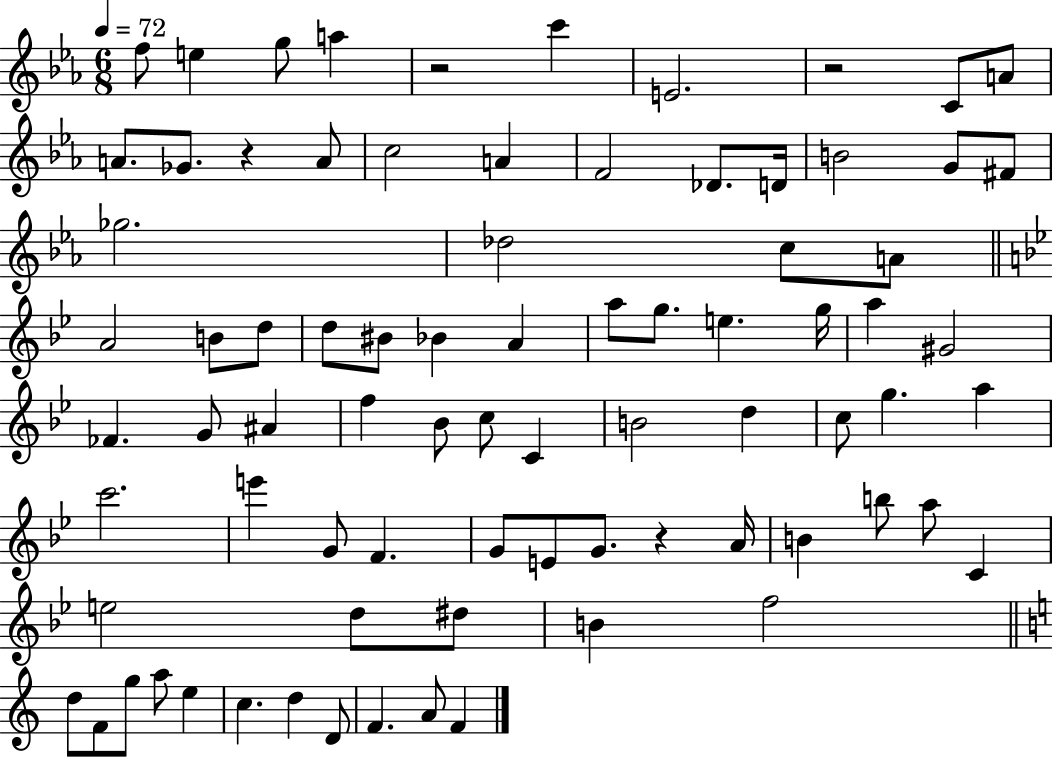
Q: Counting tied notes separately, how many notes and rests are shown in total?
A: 80